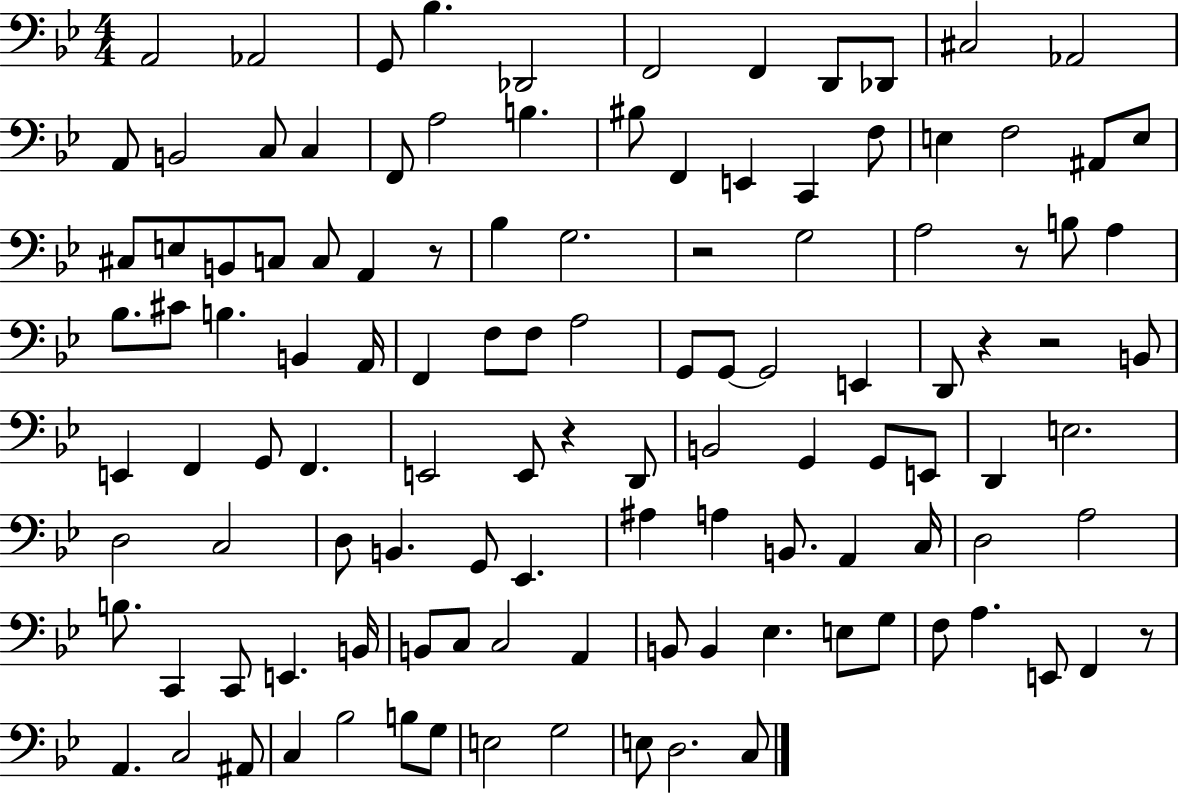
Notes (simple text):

A2/h Ab2/h G2/e Bb3/q. Db2/h F2/h F2/q D2/e Db2/e C#3/h Ab2/h A2/e B2/h C3/e C3/q F2/e A3/h B3/q. B#3/e F2/q E2/q C2/q F3/e E3/q F3/h A#2/e E3/e C#3/e E3/e B2/e C3/e C3/e A2/q R/e Bb3/q G3/h. R/h G3/h A3/h R/e B3/e A3/q Bb3/e. C#4/e B3/q. B2/q A2/s F2/q F3/e F3/e A3/h G2/e G2/e G2/h E2/q D2/e R/q R/h B2/e E2/q F2/q G2/e F2/q. E2/h E2/e R/q D2/e B2/h G2/q G2/e E2/e D2/q E3/h. D3/h C3/h D3/e B2/q. G2/e Eb2/q. A#3/q A3/q B2/e. A2/q C3/s D3/h A3/h B3/e. C2/q C2/e E2/q. B2/s B2/e C3/e C3/h A2/q B2/e B2/q Eb3/q. E3/e G3/e F3/e A3/q. E2/e F2/q R/e A2/q. C3/h A#2/e C3/q Bb3/h B3/e G3/e E3/h G3/h E3/e D3/h. C3/e